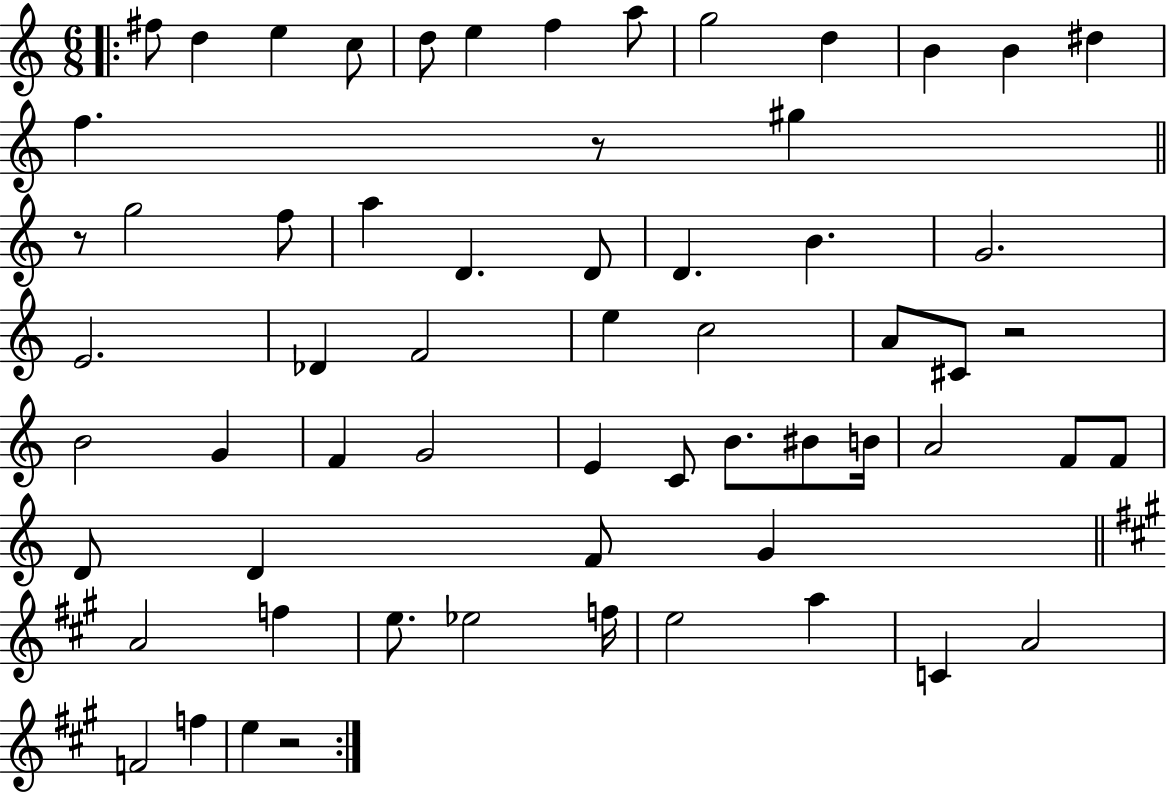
F#5/e D5/q E5/q C5/e D5/e E5/q F5/q A5/e G5/h D5/q B4/q B4/q D#5/q F5/q. R/e G#5/q R/e G5/h F5/e A5/q D4/q. D4/e D4/q. B4/q. G4/h. E4/h. Db4/q F4/h E5/q C5/h A4/e C#4/e R/h B4/h G4/q F4/q G4/h E4/q C4/e B4/e. B#4/e B4/s A4/h F4/e F4/e D4/e D4/q F4/e G4/q A4/h F5/q E5/e. Eb5/h F5/s E5/h A5/q C4/q A4/h F4/h F5/q E5/q R/h